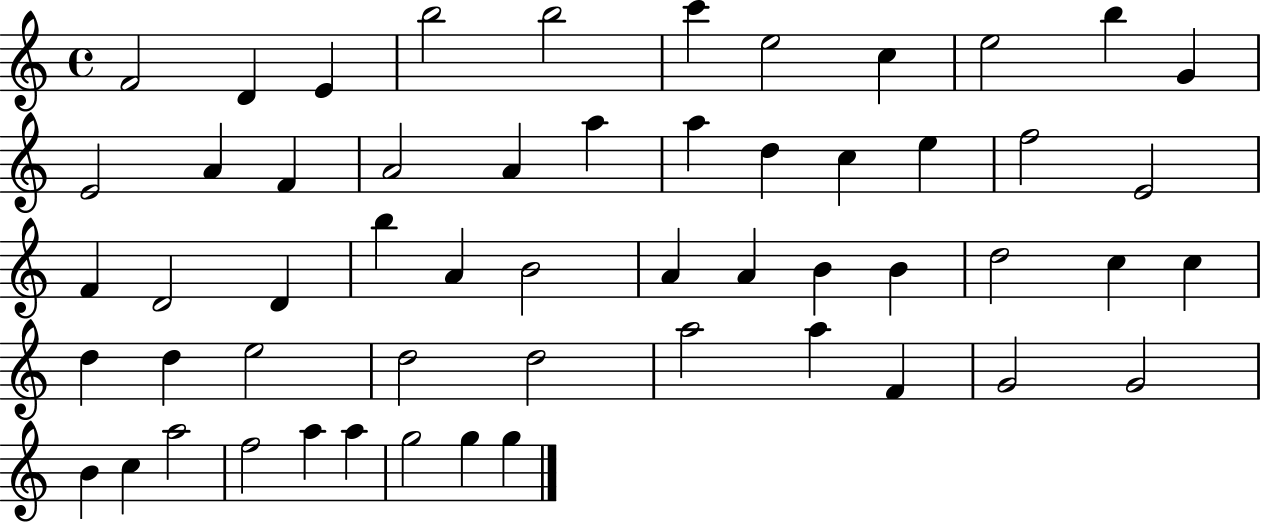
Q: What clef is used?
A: treble